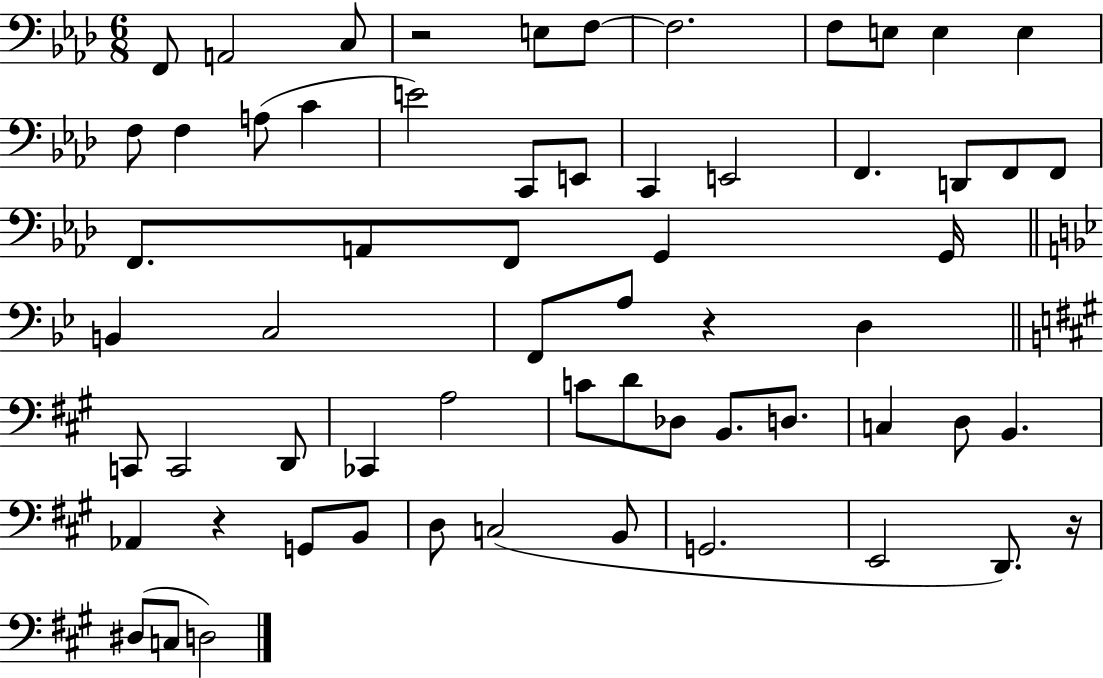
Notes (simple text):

F2/e A2/h C3/e R/h E3/e F3/e F3/h. F3/e E3/e E3/q E3/q F3/e F3/q A3/e C4/q E4/h C2/e E2/e C2/q E2/h F2/q. D2/e F2/e F2/e F2/e. A2/e F2/e G2/q G2/s B2/q C3/h F2/e A3/e R/q D3/q C2/e C2/h D2/e Cb2/q A3/h C4/e D4/e Db3/e B2/e. D3/e. C3/q D3/e B2/q. Ab2/q R/q G2/e B2/e D3/e C3/h B2/e G2/h. E2/h D2/e. R/s D#3/e C3/e D3/h